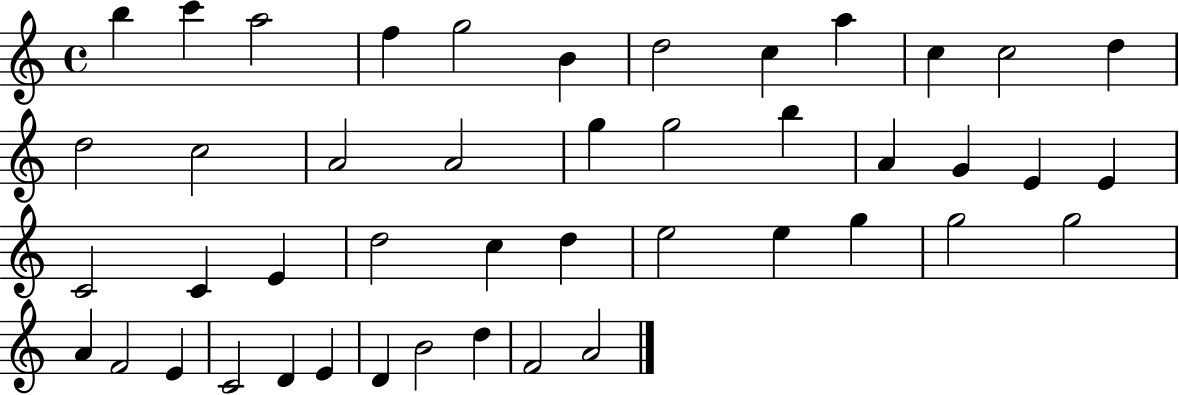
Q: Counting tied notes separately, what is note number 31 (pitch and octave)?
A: E5